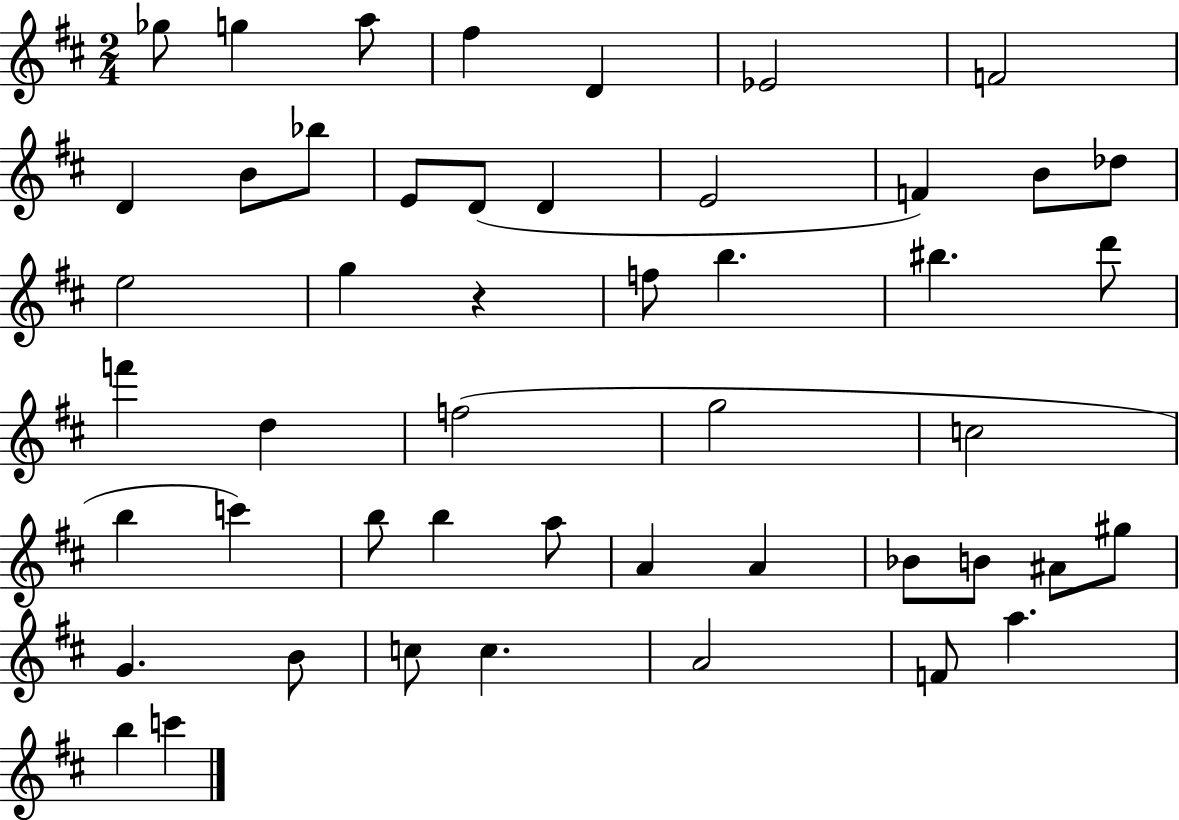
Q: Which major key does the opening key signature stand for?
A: D major